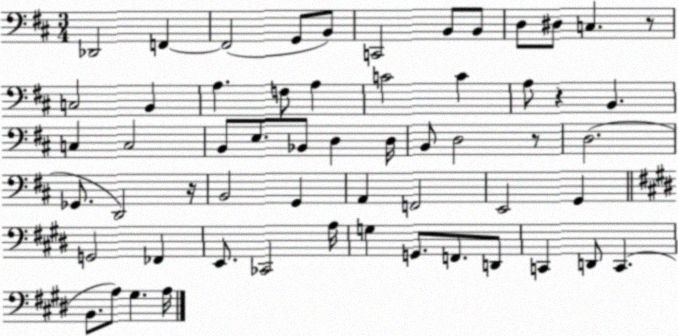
X:1
T:
M:3/4
L:1/8
K:D clef=bass
_D,,4 =F,,2- | (=F,,4 G,, B,,) | =C,,4 B,, B,, | D, ^D, =C,3 z |
=C,4 B,,2 | A,3 =F, A,2 | =C4 =C2 | A, z2 B,,3 |
=C,2 =C,4 | B,, E,3/2 _B,, D,2 D,/2 | B,, D,4 z | (D,6 |
_G,,3/2 D,,4) z/2 | B,,4 G,,2 | A,,2 =F,,4 | E,,4 G,,2 ||
K:E clef=bass
=G,,4 _F,,2 | E,,3/2 _C,,4 A,/2 | =G,2 =G,,3/2 =F,,3/2 =D,, | =C,,2 =D,, (=C,,3 |
B,,3/2 A,) G,3 A,/2 |]